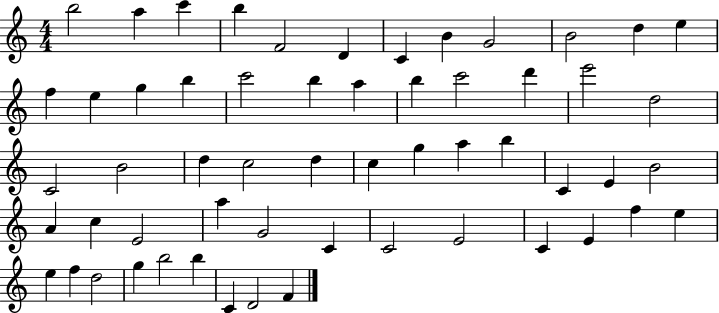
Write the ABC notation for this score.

X:1
T:
M:4/4
L:1/8
K:C
b4 a2 c'2 | b2 F4 D2 | C2 B2 G4 | B4 d2 e2 |
f2 e2 g2 b2 | c'4 b2 a2 | b2 c'4 d'2 | e'4 d4 |
C4 B4 | d2 c4 d2 | c2 g2 a2 b2 | C2 E2 B4 |
A2 c2 E4 | a2 G4 C2 | C4 E4 | C2 E2 f2 e2 |
e2 f2 d4 | g2 b4 b2 | C2 D4 F2 |]